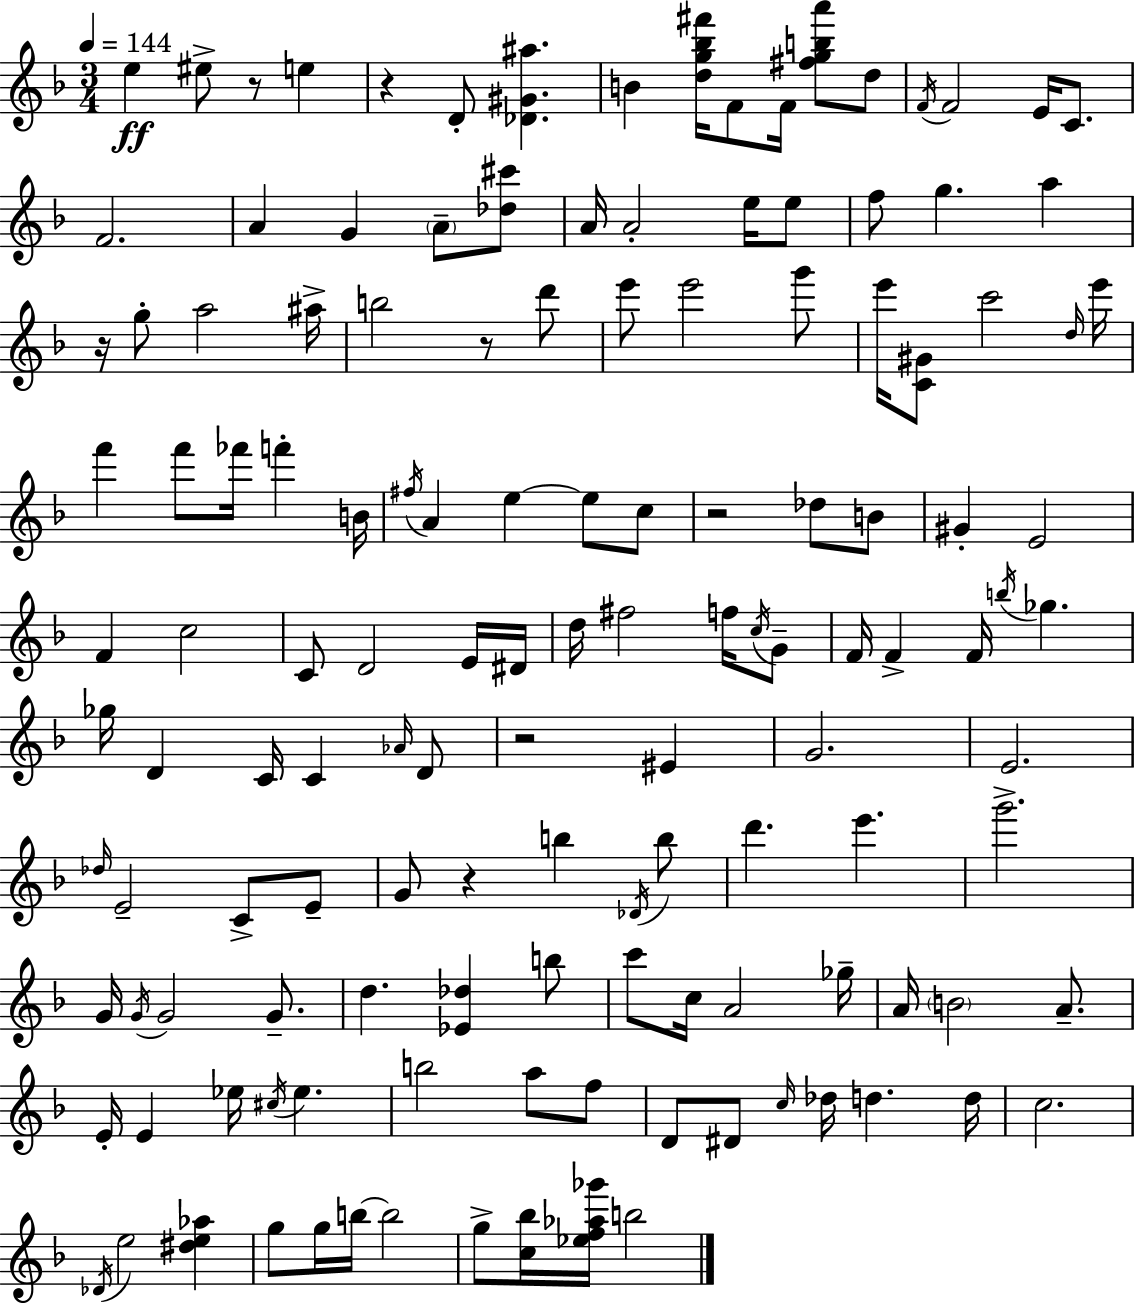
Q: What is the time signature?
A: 3/4